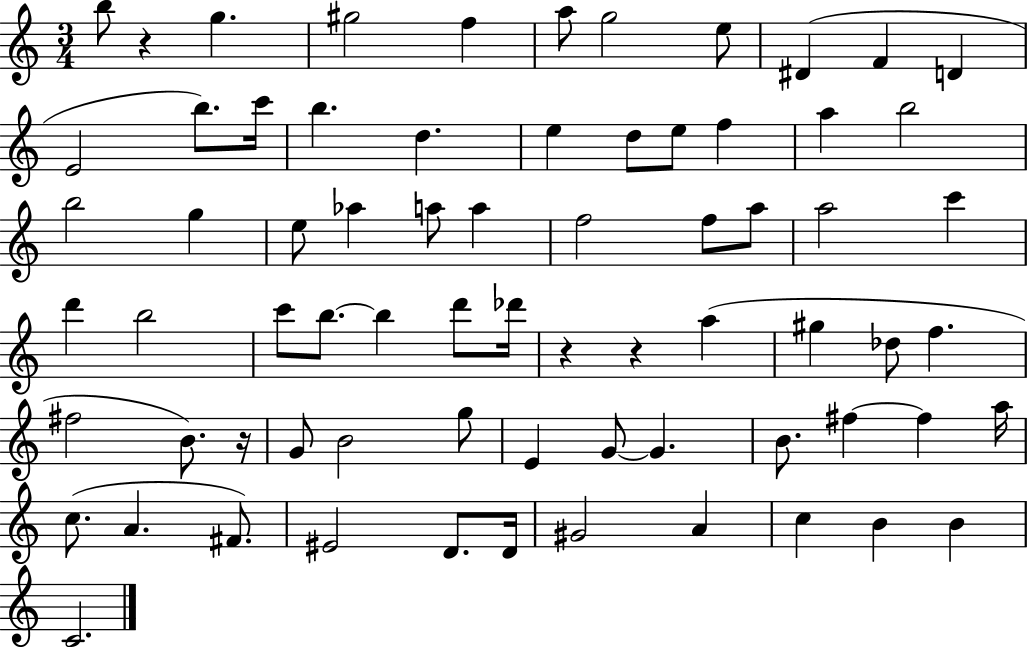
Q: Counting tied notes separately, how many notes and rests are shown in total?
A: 71